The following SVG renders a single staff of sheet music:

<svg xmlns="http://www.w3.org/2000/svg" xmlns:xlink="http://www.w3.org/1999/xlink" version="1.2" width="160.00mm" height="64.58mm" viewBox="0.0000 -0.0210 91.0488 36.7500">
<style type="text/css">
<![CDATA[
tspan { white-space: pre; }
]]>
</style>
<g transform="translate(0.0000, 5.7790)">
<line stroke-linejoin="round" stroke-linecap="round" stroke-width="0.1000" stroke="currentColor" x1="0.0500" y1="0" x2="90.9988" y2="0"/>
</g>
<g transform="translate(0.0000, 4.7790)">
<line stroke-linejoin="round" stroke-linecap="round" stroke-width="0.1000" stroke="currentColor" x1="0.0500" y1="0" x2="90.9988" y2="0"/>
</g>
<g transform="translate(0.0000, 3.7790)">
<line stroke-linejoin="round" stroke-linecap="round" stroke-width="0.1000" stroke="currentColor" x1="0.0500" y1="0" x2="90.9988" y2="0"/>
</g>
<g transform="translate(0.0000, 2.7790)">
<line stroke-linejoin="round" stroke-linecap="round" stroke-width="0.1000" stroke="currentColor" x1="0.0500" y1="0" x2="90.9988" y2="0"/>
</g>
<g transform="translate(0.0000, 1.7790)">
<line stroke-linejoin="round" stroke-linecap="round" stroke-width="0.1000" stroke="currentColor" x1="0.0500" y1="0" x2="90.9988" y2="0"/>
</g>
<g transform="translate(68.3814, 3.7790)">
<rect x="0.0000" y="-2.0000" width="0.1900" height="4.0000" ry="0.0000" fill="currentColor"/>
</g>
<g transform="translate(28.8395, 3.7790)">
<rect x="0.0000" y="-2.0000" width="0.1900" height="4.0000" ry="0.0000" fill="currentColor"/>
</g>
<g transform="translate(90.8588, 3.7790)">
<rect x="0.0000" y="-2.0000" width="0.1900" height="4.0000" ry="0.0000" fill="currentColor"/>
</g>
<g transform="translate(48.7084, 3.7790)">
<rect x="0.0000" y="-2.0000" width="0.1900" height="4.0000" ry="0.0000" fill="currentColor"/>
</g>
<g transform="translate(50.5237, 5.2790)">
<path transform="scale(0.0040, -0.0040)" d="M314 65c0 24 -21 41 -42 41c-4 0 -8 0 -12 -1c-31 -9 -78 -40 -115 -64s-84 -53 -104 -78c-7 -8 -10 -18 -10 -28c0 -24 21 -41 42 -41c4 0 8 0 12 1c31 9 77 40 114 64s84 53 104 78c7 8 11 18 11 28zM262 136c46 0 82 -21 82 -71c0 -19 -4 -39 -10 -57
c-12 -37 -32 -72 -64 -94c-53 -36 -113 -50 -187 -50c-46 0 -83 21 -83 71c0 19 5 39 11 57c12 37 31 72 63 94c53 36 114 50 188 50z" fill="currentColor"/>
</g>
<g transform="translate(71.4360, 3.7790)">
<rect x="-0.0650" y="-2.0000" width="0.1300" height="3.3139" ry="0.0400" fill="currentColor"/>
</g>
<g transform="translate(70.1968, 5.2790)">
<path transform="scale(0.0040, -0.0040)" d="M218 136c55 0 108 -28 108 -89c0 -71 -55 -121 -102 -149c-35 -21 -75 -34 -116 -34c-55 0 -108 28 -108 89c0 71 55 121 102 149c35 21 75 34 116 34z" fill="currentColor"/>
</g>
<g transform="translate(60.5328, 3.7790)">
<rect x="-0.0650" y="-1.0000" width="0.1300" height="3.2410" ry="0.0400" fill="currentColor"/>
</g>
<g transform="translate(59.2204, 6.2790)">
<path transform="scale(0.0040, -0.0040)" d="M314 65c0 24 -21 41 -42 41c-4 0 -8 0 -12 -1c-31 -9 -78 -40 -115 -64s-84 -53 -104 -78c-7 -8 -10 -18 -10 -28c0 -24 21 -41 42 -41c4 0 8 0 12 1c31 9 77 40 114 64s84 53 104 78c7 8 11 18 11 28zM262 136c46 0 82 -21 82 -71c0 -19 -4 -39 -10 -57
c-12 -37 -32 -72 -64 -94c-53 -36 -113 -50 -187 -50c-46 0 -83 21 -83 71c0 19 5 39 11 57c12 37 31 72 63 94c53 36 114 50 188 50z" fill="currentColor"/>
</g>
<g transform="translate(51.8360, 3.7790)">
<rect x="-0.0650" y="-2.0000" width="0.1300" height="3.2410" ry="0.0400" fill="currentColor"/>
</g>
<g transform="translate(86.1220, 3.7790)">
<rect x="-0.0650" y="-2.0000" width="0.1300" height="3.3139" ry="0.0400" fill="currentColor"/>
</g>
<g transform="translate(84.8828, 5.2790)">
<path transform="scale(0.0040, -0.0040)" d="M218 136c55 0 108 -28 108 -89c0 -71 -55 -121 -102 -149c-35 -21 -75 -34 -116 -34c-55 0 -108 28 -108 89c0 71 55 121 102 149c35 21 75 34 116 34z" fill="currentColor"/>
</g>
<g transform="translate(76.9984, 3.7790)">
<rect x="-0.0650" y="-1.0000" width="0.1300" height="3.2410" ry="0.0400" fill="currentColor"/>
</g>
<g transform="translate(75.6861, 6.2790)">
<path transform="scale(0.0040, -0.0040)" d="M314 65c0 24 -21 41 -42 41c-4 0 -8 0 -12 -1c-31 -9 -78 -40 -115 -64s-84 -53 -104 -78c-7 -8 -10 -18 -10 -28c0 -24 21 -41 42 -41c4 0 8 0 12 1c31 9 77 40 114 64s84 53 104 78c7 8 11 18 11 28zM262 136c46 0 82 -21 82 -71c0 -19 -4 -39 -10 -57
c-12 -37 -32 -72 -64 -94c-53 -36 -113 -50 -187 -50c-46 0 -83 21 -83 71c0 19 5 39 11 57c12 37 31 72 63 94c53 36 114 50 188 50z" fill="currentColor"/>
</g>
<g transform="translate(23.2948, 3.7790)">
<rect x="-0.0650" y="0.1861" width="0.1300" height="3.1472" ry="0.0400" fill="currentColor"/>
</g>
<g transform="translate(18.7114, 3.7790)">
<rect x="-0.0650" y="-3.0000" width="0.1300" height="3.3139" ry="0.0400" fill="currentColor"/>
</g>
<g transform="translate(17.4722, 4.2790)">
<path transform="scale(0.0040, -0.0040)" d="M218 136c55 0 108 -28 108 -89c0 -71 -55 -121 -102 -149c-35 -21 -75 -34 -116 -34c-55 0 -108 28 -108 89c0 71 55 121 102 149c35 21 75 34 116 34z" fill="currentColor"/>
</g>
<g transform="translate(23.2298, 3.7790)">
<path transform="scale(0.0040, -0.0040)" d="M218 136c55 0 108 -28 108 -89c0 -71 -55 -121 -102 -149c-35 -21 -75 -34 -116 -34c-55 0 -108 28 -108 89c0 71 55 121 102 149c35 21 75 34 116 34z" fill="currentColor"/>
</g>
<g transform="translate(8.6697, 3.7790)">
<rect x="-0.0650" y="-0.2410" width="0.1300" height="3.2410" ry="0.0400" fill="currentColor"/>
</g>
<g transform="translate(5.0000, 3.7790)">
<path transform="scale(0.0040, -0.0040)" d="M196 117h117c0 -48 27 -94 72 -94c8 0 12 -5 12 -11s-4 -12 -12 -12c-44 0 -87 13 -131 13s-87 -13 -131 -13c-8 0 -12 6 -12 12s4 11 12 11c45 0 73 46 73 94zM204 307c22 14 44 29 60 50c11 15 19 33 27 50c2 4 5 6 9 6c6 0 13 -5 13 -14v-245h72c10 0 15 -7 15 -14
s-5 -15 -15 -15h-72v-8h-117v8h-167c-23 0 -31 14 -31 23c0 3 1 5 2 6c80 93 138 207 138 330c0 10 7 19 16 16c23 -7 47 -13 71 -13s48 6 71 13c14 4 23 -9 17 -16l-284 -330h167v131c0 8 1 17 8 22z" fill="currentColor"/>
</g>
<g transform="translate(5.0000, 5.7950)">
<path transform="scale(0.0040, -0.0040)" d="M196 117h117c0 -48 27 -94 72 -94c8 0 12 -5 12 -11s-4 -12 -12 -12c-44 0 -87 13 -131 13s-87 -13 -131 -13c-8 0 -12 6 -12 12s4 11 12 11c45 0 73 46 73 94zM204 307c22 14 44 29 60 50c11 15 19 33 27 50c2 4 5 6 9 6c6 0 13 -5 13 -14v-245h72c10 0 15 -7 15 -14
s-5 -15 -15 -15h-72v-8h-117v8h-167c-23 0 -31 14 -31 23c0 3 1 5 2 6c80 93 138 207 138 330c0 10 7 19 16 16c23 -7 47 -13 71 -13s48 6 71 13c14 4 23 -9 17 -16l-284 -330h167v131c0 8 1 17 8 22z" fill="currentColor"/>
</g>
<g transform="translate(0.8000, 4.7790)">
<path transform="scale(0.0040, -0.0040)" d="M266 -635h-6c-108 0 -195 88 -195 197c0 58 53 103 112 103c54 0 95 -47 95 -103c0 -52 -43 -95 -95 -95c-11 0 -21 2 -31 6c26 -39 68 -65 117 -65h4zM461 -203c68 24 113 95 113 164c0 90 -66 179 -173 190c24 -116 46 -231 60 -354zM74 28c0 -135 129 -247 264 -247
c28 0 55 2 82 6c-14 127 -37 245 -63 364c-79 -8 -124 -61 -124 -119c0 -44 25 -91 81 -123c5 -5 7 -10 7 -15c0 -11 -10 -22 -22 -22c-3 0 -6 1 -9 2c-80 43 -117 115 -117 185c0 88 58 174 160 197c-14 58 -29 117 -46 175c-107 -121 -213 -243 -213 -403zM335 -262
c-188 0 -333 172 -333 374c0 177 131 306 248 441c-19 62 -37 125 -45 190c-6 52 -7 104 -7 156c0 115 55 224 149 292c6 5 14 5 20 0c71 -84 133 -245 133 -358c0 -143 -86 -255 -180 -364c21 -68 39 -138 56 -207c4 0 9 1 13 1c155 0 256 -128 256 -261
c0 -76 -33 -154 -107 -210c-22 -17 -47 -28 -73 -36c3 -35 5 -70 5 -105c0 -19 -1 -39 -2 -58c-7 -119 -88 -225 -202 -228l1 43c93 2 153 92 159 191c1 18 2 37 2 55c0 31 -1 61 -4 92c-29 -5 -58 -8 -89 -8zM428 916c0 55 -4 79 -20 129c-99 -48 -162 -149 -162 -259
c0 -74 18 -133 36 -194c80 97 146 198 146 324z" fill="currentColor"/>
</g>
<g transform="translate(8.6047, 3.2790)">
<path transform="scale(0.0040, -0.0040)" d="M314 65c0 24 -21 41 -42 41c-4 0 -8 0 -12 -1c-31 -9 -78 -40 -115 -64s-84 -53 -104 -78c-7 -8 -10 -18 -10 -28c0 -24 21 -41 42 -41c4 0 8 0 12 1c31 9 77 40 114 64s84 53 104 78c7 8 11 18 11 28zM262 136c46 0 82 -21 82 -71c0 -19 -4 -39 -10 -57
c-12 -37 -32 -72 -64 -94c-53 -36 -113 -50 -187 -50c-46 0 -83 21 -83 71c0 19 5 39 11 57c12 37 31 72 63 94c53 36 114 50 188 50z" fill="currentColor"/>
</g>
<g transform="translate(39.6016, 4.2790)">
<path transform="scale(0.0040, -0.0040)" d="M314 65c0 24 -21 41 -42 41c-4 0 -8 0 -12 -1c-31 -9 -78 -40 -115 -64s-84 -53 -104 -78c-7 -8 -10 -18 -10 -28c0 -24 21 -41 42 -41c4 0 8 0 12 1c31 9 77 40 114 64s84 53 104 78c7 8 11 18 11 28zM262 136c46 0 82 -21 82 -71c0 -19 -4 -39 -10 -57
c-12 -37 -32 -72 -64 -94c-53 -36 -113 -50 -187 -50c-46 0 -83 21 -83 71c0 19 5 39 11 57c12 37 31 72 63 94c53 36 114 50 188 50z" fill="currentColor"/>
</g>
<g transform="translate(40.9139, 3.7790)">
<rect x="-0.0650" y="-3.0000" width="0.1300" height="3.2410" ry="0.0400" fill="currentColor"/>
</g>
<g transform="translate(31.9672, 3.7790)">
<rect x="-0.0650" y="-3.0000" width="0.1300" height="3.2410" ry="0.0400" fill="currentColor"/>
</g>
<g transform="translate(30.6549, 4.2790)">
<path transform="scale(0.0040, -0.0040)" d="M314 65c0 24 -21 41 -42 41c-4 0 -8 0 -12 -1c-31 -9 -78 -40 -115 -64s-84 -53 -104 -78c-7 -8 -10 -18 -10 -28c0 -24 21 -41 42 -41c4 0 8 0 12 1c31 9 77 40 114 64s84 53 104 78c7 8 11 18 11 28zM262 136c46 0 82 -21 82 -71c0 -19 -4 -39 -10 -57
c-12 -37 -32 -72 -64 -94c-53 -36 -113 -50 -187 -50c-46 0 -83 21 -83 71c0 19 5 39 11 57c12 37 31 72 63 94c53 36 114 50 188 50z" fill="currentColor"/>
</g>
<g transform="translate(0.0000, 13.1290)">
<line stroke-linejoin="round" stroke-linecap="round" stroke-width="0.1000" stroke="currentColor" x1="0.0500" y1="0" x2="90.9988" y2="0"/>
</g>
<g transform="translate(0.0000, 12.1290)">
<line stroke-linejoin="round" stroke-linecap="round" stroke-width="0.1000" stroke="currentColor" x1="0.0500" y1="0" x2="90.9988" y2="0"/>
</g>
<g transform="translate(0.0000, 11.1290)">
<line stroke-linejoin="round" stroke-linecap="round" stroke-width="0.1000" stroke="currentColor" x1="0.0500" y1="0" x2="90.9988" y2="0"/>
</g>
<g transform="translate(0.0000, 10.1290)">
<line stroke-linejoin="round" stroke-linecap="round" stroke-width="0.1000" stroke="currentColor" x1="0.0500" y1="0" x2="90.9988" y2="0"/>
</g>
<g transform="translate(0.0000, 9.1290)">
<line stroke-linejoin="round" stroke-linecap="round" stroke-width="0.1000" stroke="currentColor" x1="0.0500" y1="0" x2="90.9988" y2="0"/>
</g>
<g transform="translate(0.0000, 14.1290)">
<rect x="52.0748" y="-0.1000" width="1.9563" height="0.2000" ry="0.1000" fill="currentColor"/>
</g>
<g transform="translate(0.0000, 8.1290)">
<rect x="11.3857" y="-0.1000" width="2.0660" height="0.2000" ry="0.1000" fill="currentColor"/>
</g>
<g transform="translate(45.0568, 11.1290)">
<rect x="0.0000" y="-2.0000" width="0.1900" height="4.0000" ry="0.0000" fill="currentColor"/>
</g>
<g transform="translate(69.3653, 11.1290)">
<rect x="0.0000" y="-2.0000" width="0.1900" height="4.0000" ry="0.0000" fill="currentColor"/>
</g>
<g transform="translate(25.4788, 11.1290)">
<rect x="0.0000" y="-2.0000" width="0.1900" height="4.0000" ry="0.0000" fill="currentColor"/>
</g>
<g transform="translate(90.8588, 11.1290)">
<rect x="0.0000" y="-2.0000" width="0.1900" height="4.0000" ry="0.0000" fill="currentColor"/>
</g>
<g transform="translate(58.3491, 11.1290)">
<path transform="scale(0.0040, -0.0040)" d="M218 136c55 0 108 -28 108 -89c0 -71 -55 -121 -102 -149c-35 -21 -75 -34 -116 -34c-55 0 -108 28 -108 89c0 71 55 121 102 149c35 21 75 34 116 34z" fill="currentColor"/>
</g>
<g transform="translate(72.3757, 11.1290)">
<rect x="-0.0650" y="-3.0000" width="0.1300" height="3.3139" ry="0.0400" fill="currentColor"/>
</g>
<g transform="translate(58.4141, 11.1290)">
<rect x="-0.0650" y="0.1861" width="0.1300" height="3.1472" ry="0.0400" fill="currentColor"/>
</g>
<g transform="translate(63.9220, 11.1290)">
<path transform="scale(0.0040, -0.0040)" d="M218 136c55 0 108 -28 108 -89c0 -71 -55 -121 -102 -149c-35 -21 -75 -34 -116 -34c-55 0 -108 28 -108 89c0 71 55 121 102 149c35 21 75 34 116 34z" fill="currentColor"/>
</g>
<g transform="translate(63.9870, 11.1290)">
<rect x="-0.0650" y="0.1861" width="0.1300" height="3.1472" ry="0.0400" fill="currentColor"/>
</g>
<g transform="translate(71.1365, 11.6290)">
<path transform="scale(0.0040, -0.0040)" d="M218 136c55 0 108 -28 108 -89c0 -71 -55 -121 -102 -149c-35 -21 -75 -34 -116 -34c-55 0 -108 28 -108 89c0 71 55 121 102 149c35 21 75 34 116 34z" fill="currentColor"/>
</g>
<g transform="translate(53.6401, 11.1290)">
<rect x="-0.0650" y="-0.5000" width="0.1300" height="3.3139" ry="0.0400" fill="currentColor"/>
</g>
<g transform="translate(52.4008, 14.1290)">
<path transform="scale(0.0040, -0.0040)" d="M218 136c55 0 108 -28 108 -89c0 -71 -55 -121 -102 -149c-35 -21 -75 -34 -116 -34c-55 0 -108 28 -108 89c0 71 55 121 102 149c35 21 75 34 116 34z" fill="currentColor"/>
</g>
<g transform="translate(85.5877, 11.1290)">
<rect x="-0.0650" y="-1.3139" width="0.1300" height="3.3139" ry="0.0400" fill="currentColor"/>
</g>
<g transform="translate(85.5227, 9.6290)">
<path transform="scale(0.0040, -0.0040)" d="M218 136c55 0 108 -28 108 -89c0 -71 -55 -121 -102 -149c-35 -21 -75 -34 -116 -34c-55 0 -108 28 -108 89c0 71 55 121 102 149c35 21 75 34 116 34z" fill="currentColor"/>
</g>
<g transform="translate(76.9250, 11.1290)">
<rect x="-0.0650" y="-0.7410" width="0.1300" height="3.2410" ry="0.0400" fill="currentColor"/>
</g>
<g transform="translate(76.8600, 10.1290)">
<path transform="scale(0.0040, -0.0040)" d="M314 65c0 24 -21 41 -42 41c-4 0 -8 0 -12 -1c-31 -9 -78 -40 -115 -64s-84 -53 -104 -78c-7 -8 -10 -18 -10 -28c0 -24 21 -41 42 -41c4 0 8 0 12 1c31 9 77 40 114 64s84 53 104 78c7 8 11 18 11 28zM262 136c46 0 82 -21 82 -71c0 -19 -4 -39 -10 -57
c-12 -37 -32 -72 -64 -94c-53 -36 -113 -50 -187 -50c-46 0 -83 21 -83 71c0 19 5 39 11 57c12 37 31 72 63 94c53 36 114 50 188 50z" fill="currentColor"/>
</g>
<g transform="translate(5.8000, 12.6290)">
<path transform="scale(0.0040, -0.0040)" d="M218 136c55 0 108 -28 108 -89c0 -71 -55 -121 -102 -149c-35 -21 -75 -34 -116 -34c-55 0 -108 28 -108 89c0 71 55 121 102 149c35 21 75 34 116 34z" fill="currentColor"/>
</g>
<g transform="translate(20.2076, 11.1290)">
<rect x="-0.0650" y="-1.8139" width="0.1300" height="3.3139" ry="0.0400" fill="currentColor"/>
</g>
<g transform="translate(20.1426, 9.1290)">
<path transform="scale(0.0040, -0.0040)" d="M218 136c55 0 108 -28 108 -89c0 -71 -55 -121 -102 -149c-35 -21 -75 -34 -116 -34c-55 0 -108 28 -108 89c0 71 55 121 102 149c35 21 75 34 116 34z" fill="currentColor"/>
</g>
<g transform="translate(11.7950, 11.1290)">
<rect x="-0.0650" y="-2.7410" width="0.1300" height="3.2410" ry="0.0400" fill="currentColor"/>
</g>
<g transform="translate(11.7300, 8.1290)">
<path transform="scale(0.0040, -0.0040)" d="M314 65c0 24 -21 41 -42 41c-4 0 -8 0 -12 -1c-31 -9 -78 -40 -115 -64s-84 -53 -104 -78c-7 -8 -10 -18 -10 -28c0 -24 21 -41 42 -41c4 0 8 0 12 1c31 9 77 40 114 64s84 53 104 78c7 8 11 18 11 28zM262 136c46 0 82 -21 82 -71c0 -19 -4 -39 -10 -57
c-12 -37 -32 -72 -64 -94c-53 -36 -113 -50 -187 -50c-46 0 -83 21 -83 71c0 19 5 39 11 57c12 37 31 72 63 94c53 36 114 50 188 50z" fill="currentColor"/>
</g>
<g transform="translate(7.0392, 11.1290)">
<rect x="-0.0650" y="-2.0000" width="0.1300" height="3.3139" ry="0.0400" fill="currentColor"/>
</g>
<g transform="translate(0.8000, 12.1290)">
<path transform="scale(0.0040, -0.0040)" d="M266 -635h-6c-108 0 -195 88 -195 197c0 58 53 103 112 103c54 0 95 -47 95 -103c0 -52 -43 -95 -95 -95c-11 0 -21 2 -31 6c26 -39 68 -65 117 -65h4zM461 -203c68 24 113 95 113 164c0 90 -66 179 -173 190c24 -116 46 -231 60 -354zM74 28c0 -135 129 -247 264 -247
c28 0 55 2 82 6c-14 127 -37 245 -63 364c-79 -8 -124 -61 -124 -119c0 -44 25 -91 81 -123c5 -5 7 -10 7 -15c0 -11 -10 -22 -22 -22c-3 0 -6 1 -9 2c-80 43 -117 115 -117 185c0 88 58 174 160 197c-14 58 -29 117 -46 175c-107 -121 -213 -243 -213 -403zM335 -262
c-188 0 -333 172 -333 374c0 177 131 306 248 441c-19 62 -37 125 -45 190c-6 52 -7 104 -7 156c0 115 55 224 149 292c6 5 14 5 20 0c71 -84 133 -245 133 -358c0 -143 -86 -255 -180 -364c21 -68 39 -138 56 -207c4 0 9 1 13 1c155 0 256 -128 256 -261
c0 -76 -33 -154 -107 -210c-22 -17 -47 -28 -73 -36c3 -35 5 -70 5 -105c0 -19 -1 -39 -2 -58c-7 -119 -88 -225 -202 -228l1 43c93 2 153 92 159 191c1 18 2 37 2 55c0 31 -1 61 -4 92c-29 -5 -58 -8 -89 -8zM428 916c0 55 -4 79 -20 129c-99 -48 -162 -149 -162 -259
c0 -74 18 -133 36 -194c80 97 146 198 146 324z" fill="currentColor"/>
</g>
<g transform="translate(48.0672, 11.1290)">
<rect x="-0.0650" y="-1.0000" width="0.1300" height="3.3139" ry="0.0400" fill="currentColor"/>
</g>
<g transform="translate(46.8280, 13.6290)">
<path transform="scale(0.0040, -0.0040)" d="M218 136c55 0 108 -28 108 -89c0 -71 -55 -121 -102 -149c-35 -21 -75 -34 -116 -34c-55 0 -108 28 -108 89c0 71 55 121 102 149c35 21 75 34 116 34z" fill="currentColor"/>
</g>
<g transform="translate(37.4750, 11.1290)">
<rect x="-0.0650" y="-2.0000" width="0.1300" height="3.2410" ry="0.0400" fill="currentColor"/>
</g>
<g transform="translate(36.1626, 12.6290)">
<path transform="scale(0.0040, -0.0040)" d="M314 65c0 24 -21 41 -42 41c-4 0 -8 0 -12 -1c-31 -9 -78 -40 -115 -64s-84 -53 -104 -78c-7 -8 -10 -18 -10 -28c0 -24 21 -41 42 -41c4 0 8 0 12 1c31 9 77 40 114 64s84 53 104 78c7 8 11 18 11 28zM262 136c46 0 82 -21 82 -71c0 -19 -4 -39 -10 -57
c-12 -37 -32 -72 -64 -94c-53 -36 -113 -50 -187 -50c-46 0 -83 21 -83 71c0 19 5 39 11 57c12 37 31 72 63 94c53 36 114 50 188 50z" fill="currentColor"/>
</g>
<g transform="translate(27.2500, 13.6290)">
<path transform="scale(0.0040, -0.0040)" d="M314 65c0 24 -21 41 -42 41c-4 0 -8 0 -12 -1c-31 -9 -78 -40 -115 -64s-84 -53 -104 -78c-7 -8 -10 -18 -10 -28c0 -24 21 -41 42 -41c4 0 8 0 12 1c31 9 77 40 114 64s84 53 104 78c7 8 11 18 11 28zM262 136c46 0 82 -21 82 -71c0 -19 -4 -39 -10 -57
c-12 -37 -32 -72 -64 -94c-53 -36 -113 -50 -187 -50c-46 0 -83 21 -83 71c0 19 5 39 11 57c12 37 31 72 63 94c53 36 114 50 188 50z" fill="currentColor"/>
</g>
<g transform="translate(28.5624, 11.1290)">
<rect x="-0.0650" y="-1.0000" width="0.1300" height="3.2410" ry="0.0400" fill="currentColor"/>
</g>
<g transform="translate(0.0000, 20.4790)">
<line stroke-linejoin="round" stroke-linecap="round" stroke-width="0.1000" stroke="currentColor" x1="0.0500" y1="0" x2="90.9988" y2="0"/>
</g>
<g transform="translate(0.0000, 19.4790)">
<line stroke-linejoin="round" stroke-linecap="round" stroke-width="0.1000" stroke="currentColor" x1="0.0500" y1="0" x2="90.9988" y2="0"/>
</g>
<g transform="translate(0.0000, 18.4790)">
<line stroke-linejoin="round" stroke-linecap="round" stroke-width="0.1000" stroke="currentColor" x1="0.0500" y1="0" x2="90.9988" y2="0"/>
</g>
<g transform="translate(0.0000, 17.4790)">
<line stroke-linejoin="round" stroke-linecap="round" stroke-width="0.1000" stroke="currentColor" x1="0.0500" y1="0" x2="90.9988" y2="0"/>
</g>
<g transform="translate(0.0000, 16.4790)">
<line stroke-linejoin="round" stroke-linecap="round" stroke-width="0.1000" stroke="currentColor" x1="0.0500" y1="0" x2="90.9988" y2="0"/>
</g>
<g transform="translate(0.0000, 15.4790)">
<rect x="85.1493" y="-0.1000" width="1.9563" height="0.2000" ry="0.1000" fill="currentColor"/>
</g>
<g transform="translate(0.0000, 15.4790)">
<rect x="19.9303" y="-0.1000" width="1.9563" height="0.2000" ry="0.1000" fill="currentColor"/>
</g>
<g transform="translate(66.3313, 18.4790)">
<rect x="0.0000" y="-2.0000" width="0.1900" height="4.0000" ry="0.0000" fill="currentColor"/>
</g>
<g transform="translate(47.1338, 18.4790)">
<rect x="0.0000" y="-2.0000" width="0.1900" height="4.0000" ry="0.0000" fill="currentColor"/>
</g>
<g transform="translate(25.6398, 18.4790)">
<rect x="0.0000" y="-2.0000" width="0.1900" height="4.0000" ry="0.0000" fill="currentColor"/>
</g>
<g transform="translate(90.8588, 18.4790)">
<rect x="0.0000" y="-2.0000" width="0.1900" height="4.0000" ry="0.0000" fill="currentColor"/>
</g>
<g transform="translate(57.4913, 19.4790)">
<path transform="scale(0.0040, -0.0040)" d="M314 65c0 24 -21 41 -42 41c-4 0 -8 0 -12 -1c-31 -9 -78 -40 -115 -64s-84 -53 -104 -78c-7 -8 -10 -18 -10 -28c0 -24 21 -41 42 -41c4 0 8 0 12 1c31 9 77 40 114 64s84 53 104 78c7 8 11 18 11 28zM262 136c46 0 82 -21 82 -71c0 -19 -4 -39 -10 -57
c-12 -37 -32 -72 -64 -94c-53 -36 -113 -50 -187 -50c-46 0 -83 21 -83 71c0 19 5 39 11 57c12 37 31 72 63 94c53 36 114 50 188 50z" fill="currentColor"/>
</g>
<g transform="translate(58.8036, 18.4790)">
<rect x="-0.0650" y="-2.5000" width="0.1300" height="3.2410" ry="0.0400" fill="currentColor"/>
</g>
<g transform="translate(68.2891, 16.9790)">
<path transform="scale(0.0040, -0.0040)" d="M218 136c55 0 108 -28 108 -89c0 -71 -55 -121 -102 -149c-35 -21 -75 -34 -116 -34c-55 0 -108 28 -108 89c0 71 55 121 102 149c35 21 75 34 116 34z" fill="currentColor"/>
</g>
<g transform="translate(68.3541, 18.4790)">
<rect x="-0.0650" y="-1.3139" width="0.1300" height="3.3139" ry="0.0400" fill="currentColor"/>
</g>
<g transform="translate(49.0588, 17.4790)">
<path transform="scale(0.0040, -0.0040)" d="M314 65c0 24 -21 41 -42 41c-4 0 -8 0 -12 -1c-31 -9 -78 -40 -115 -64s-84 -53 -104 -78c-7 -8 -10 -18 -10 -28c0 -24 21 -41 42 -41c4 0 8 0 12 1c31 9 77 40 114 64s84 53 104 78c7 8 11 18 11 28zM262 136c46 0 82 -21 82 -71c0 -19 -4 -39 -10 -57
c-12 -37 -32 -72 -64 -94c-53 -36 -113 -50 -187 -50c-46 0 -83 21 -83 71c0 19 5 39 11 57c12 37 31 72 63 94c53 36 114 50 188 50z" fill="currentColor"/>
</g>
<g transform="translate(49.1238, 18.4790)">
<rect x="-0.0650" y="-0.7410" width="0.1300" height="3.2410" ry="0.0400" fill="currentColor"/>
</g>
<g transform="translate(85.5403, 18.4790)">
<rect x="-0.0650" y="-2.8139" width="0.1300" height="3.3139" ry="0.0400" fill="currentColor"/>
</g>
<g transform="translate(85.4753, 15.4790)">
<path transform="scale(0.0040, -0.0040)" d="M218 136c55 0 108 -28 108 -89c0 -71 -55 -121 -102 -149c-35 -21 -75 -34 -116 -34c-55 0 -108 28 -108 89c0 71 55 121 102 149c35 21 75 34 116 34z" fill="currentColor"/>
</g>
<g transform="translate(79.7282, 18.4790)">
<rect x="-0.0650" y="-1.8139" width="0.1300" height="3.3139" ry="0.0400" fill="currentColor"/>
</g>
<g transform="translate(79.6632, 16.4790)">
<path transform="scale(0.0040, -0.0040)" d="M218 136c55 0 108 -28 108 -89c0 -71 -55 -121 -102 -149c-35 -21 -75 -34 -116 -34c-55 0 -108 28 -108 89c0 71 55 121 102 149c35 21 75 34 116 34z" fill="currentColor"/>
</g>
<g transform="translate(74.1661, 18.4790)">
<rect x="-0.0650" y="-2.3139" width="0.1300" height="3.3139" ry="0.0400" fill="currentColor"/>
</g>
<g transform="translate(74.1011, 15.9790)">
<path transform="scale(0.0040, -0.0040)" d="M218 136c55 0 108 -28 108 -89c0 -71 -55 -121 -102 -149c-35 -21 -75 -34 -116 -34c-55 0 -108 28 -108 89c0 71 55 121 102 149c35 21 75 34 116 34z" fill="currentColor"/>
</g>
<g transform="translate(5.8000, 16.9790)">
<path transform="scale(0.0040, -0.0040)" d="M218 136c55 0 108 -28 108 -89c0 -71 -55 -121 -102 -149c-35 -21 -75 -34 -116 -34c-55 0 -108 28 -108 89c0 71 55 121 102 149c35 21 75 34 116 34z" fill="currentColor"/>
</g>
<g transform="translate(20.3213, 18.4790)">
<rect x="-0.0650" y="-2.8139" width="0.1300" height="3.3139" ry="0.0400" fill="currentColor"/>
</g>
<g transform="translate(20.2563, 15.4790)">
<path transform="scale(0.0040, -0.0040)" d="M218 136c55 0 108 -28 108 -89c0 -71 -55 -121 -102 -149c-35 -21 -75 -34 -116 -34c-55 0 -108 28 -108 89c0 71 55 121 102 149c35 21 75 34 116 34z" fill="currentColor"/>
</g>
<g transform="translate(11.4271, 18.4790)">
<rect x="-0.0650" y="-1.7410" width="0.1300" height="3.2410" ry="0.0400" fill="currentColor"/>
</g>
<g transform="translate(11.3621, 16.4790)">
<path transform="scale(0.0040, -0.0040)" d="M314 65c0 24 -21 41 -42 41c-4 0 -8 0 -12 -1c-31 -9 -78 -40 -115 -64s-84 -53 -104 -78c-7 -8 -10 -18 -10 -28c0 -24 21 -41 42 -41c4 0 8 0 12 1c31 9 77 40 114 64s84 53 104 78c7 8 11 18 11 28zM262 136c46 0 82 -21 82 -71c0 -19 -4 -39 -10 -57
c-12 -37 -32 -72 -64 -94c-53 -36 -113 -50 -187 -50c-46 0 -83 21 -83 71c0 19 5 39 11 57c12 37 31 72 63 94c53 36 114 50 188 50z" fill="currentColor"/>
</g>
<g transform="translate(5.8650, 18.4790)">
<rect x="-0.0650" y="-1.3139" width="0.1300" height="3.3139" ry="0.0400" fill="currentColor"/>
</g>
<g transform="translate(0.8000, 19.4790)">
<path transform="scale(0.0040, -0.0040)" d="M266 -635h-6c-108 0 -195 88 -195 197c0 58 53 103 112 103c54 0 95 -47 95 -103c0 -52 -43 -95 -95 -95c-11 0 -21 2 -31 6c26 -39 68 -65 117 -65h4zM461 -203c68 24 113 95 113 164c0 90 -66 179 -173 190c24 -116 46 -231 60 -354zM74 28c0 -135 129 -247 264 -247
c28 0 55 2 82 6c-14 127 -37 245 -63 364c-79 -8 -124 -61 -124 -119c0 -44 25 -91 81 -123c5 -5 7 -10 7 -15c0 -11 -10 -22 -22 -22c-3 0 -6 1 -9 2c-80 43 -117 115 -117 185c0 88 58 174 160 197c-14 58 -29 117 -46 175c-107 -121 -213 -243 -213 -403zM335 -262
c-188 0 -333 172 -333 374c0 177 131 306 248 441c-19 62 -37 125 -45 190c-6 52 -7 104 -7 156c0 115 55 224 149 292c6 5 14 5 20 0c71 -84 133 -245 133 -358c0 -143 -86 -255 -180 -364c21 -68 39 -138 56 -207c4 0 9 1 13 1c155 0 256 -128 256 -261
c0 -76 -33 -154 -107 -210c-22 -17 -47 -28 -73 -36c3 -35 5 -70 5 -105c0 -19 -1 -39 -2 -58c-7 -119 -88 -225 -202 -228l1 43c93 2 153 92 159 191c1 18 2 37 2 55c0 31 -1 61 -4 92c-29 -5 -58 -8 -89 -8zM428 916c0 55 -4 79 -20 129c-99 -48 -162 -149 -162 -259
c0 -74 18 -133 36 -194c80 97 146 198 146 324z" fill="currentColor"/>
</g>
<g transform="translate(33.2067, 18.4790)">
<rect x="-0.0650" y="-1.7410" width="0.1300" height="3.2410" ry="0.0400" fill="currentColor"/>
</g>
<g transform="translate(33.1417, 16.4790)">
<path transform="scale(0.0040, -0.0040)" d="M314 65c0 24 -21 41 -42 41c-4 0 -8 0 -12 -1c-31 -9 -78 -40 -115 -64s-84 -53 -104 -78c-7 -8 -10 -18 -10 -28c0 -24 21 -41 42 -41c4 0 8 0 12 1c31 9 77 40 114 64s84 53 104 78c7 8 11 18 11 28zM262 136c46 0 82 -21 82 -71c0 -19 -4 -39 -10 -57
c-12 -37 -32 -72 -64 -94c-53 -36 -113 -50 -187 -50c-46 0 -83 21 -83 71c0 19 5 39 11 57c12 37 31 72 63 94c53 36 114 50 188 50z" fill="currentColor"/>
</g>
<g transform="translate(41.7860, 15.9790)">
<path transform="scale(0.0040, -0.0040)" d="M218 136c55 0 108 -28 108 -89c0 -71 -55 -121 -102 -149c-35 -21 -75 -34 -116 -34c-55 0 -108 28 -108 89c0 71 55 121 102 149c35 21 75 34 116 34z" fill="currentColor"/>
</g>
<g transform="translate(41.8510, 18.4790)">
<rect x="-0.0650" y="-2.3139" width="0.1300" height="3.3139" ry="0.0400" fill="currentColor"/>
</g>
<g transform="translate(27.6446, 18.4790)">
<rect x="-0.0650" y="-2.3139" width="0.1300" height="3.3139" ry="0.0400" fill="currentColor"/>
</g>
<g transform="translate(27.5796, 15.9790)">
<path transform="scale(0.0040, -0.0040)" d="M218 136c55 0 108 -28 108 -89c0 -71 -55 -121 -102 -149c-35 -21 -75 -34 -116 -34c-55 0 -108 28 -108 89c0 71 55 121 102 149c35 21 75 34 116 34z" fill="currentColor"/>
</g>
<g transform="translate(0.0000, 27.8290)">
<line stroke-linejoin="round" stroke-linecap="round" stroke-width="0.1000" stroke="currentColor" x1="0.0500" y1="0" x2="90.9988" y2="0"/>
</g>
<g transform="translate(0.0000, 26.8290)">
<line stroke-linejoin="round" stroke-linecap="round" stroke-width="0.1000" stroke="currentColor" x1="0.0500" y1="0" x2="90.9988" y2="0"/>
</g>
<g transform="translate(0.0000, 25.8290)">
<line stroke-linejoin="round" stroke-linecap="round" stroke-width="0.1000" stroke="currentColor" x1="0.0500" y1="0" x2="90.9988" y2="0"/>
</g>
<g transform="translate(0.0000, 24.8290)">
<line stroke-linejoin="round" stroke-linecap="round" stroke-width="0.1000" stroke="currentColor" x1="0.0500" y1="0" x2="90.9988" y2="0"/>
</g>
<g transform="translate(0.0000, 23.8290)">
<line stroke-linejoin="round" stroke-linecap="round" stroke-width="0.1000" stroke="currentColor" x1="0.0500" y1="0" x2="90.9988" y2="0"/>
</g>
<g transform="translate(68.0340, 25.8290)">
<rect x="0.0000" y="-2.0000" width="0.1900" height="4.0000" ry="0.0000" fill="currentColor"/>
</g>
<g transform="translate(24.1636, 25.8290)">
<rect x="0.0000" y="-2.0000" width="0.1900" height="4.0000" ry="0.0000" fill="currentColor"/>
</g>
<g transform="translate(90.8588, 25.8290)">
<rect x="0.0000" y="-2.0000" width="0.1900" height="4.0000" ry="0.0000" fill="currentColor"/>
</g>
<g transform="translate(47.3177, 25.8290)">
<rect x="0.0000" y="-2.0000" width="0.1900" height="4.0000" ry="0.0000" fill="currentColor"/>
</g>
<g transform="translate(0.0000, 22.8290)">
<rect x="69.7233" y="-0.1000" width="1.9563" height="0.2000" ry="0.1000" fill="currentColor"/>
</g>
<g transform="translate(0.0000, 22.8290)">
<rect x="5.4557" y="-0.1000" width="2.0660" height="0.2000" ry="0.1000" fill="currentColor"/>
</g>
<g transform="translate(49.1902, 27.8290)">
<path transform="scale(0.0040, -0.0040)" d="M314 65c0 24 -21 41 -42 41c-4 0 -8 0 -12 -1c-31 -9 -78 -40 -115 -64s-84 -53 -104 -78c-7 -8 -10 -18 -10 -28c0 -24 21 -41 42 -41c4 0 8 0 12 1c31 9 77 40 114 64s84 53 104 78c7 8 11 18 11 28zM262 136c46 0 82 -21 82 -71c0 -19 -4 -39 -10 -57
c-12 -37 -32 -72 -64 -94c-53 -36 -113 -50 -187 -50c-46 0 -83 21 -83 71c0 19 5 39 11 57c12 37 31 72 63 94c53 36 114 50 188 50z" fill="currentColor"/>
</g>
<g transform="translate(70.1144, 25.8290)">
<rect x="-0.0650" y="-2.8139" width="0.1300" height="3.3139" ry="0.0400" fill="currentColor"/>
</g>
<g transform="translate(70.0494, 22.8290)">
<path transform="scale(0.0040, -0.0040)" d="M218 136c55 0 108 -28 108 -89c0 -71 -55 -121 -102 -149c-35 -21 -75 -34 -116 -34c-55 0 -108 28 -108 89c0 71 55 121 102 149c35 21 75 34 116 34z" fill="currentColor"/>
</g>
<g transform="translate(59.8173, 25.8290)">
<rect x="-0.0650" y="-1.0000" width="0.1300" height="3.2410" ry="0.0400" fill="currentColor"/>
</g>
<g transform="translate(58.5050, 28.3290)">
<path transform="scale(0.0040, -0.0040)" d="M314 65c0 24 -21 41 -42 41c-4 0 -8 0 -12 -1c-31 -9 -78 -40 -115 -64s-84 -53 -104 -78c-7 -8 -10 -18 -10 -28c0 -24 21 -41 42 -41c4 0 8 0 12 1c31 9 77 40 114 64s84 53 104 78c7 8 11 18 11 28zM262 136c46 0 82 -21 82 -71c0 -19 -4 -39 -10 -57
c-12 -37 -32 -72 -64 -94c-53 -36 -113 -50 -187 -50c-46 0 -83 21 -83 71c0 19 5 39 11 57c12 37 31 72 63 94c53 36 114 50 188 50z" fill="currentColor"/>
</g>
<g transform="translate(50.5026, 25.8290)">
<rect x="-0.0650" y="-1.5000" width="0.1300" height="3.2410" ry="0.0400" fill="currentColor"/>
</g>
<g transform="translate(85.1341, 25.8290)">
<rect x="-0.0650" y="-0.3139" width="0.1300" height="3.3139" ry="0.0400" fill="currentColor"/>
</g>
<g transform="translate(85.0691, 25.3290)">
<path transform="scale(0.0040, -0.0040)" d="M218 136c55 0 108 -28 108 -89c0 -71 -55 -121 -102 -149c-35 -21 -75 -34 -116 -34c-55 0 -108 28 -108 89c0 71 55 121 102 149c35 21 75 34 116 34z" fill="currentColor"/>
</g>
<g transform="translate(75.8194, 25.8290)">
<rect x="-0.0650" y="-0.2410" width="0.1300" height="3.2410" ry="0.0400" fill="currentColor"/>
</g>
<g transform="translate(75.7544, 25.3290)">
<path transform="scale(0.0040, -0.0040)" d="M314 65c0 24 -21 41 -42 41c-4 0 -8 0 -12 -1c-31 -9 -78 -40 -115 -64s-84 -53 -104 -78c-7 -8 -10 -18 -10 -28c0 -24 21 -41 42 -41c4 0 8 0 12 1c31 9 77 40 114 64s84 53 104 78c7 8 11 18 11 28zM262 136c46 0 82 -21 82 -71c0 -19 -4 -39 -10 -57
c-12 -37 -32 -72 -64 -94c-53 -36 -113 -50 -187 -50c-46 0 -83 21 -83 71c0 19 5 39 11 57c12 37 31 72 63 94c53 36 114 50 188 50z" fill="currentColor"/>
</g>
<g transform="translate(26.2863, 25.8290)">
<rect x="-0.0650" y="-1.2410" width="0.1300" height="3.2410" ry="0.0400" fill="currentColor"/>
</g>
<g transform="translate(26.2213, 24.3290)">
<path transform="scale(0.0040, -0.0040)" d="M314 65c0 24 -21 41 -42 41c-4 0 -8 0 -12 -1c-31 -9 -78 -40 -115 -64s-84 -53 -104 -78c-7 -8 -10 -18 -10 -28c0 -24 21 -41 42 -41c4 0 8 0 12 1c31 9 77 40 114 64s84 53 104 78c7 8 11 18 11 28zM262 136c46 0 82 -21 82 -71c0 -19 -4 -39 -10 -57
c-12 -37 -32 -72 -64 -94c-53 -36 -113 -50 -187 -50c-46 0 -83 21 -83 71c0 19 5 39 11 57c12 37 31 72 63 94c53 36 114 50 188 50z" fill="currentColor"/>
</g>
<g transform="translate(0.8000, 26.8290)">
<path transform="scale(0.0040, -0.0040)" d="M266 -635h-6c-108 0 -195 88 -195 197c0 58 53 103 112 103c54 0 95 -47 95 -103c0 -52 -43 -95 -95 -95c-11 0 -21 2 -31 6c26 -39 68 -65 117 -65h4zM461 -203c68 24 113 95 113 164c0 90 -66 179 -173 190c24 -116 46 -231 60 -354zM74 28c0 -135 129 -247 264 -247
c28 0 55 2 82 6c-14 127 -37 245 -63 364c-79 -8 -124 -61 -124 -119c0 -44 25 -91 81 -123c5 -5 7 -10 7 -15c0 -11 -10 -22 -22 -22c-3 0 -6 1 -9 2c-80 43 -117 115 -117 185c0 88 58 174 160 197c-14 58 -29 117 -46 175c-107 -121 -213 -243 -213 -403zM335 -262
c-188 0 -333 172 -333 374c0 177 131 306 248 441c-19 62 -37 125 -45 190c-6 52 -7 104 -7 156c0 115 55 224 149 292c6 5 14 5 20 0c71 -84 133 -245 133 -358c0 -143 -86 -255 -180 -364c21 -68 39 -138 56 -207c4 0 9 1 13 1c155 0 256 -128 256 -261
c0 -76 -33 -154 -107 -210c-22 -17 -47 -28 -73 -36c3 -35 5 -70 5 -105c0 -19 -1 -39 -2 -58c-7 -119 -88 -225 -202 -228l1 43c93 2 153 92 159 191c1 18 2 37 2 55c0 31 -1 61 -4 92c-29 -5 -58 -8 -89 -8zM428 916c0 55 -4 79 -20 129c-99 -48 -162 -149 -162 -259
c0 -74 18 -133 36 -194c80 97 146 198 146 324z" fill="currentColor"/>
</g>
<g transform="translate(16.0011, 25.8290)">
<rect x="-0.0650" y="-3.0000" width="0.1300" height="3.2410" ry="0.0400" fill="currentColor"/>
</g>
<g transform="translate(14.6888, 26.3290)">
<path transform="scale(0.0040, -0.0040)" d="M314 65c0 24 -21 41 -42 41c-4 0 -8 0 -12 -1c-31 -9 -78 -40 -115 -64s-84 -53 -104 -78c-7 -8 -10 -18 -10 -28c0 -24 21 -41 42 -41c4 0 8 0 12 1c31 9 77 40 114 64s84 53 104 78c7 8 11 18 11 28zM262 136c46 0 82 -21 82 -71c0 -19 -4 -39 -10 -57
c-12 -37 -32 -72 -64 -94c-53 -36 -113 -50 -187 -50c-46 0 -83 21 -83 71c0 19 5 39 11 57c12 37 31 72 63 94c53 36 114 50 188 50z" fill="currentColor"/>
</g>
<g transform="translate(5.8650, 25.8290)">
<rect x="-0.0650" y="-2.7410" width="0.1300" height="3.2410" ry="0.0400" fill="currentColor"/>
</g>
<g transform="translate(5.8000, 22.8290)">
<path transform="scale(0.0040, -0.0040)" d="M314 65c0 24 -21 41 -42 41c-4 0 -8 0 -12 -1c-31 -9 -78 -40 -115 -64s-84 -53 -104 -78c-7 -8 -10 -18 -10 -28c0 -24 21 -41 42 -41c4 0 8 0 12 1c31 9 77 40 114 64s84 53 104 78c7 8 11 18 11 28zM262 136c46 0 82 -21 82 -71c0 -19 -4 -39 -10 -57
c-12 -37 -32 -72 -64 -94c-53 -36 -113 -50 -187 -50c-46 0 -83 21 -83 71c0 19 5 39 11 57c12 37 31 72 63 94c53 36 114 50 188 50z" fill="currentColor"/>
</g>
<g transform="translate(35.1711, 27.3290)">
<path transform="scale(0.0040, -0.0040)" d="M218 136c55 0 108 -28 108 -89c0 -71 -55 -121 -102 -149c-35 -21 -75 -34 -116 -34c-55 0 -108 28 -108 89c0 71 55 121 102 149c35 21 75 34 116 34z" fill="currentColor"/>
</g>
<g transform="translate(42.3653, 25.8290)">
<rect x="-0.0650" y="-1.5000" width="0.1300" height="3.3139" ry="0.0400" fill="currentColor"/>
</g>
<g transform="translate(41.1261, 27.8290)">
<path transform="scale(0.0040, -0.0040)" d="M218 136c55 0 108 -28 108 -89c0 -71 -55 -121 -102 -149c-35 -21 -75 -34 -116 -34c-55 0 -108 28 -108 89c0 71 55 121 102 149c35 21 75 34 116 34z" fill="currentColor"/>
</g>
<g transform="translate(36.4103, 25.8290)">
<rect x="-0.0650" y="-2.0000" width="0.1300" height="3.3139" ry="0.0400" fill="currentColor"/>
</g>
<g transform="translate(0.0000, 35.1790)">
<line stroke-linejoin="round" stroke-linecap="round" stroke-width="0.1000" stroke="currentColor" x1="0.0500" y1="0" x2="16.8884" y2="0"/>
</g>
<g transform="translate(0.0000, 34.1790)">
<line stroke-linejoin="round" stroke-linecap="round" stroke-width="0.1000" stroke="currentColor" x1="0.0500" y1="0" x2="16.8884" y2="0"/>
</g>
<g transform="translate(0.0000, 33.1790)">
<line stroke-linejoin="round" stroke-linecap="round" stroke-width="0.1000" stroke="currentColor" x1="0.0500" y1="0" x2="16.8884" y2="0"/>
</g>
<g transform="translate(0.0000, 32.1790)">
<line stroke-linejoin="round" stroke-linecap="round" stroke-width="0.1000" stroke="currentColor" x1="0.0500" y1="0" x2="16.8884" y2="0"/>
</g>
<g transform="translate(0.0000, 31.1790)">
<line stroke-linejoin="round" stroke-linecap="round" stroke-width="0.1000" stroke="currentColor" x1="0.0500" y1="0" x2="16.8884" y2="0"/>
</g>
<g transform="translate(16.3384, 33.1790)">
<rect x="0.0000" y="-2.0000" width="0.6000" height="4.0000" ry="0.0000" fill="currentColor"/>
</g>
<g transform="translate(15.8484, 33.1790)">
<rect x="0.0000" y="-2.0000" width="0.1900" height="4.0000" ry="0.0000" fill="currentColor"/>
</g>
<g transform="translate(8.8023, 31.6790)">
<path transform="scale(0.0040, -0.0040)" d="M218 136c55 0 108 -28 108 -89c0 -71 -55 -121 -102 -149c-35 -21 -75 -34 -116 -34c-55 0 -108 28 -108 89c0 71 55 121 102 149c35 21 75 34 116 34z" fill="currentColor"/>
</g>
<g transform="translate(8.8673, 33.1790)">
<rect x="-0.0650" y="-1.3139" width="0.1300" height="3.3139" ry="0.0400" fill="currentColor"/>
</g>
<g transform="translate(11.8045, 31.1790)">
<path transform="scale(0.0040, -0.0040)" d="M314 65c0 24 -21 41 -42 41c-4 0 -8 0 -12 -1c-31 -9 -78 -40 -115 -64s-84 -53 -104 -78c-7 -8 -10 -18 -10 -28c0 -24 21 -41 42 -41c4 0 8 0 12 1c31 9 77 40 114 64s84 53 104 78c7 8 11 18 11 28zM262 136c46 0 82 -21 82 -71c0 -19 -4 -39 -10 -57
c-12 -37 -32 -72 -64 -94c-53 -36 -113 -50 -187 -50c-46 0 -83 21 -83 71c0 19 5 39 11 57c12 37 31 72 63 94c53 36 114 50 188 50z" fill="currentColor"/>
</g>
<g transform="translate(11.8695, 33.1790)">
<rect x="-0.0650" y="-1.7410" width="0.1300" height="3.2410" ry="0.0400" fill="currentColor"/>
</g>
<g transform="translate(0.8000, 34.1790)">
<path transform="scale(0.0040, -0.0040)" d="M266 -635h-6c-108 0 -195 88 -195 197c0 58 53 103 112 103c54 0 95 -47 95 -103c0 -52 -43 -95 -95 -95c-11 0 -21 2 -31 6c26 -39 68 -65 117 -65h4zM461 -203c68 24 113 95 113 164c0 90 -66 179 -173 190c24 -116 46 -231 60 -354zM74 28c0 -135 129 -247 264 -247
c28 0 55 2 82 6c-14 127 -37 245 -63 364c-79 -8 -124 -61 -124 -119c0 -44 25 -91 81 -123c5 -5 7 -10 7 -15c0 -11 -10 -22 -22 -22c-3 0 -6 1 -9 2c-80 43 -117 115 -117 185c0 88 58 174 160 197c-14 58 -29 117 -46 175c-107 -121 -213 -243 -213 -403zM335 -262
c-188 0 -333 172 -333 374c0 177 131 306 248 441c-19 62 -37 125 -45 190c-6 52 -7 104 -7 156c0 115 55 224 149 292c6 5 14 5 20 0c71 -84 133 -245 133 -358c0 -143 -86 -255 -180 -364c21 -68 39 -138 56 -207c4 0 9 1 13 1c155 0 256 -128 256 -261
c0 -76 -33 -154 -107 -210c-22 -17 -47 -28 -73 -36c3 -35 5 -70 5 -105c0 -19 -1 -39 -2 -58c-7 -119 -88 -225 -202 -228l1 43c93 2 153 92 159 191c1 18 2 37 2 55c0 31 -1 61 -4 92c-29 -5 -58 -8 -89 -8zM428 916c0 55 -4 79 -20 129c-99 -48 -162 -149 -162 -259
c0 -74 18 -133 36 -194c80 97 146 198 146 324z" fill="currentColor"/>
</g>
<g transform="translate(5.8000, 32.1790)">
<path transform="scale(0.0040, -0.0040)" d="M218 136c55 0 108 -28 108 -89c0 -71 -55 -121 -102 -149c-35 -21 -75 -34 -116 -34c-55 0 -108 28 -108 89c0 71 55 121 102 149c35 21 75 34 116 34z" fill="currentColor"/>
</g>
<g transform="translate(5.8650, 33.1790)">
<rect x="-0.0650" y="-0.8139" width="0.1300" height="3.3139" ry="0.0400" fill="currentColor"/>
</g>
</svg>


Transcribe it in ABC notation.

X:1
T:
M:4/4
L:1/8
K:C
c4 A2 B2 | A4 A4 | F4 D4 | F2 D4 F2 |
F2 a4 f2 | D4 F4 | D2 C2 B2 B2 | A2 d4 e2 |
e2 f4 a2 | g2 f4 g2 | d4 G4 | e2 g2 f2 a2 |
a4 A4 | e4 F2 E2 | E4 D4 | a2 c4 c2 |
d2 e2 f4 |]